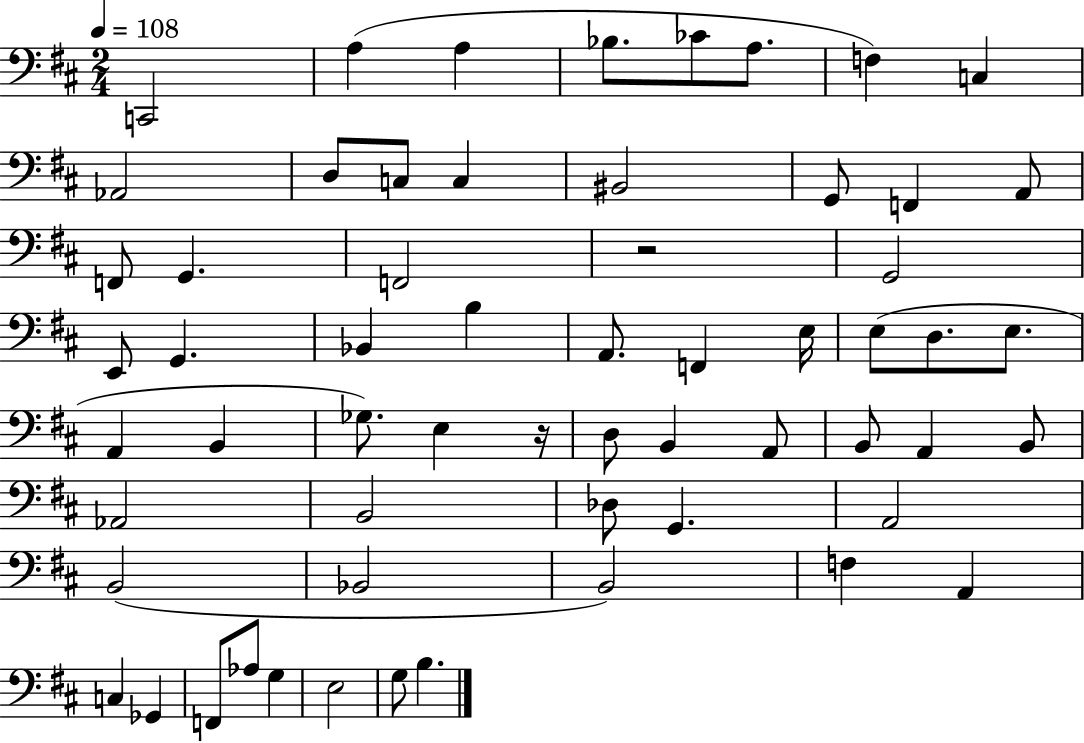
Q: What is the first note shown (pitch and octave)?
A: C2